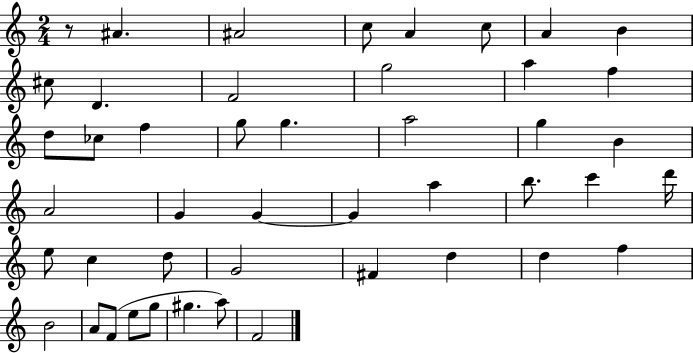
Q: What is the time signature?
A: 2/4